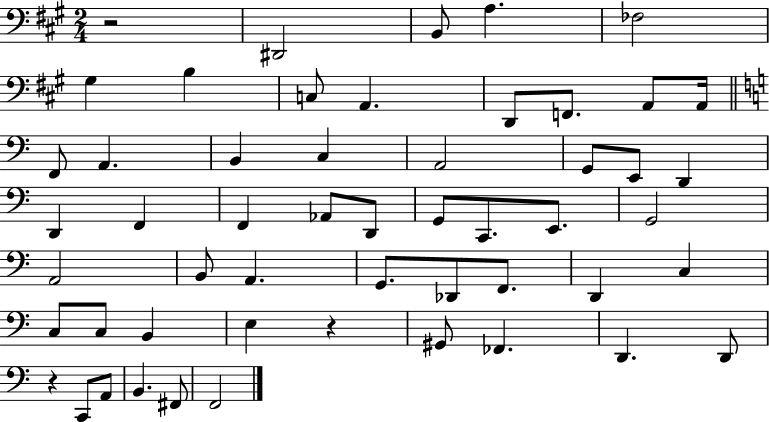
R/h D#2/h B2/e A3/q. Fb3/h G#3/q B3/q C3/e A2/q. D2/e F2/e. A2/e A2/s F2/e A2/q. B2/q C3/q A2/h G2/e E2/e D2/q D2/q F2/q F2/q Ab2/e D2/e G2/e C2/e. E2/e. G2/h A2/h B2/e A2/q. G2/e. Db2/e F2/e. D2/q C3/q C3/e C3/e B2/q E3/q R/q G#2/e Fb2/q. D2/q. D2/e R/q C2/e A2/e B2/q. F#2/e F2/h